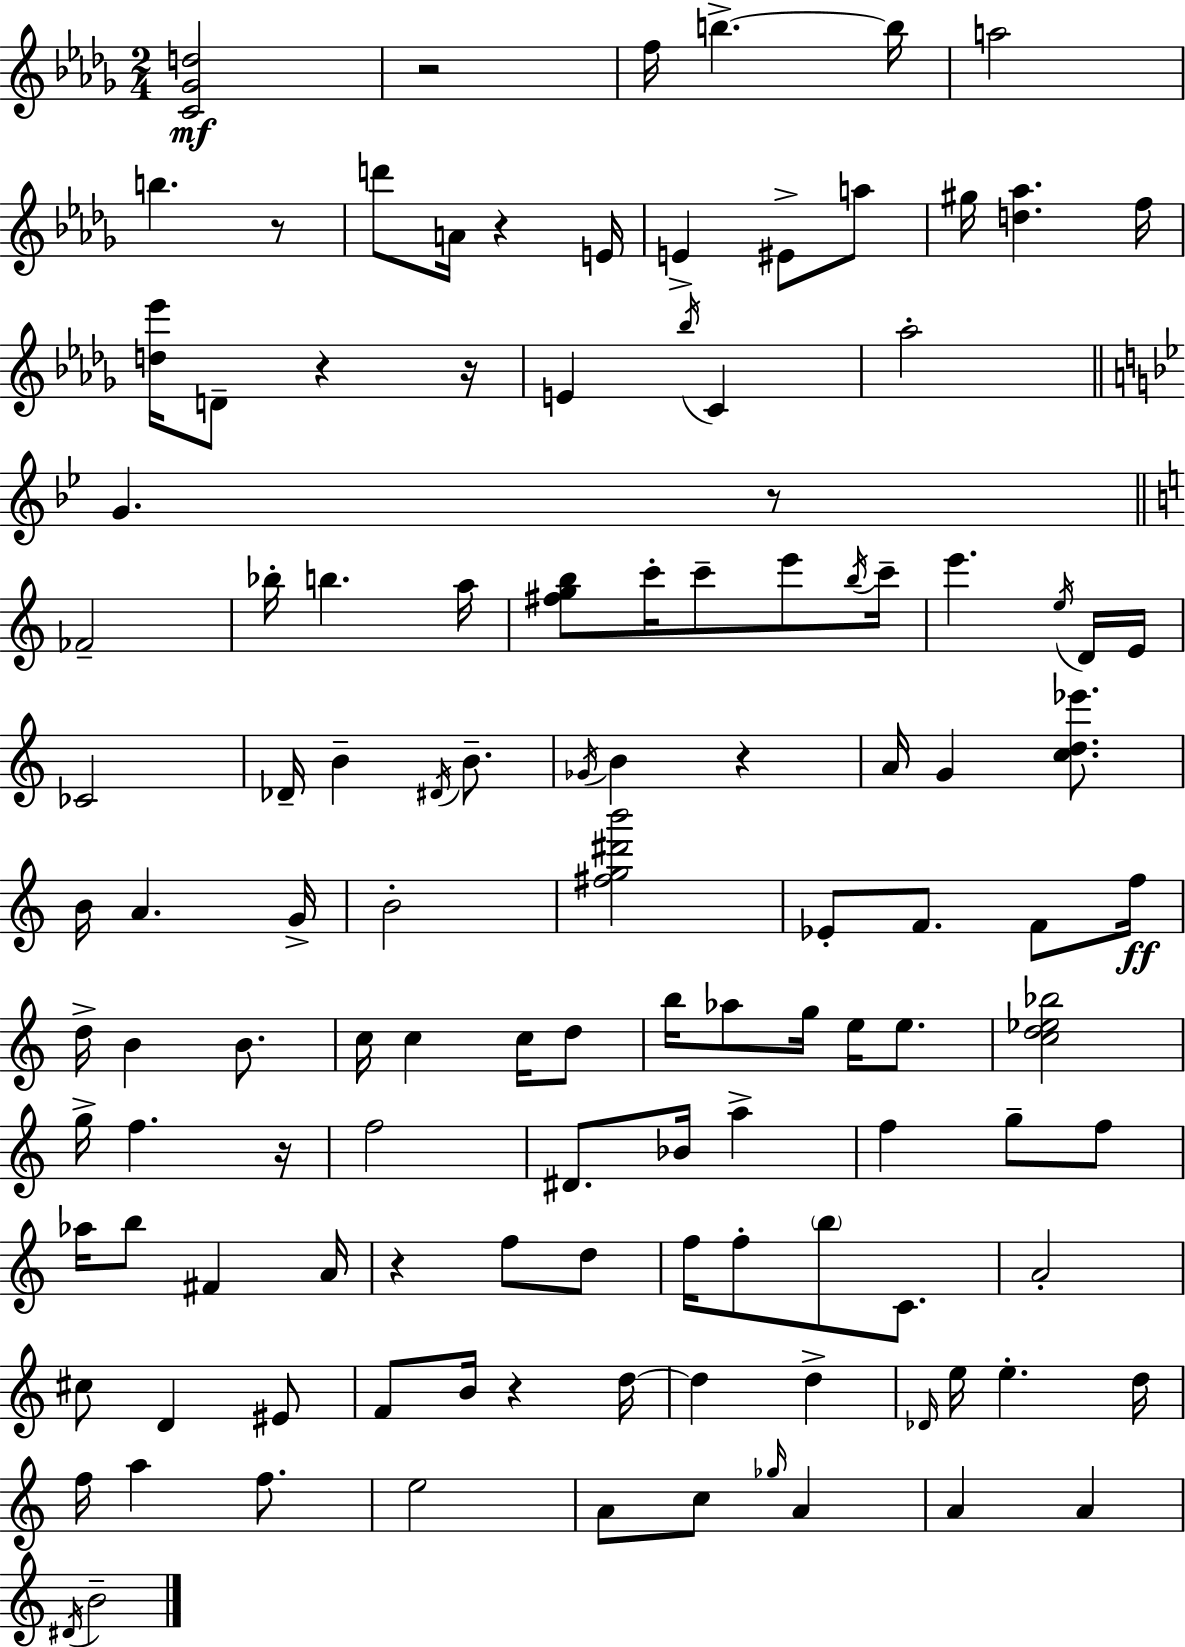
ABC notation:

X:1
T:
M:2/4
L:1/8
K:Bbm
!mf![CG=d]4 | z4 | f/2 !accent!=b3- =b/2 | =a4 |
=b3 z | =d' =A/2 z2 =E/2 | !accent!=E2 !accent!^E =a | ^g/2 [=da]3 f/2 |
[=de']/2 !tenuto!=D z2 z/2 | =E2 {/b/2} C2 | .a4 ||
K:Bb
G3 z ||
K:Am
!tenuto!_F4 | ._b/2 =b3 a/2 | [^fgb] .c'/2 !tenuto!c' e' {/b/2} !tenuto!c'/2 | e'3 {/e/2} D/2 E/2 |
_C4 | !tenuto!_D/2 !tenuto!B2 {/^D/2} !tenuto!B3/2 | {/_G/2} B2 z2 | A/2 G2 [cd_e']3/2 |
B/2 A3 !accent!G/2 | .B4 | [^fg^d'b']4 | ._E F3/2 F !ff!f/2 |
!accent!d/2 B2 B3/2 | c/2 c2 c/2 d | b/2 _a g/2 e/2 e3/2 | [cd_e_b]4 |
!accent!g/2 f3 z/2 | f4 | ^D3/2 _B/2 !accent!a2 | f2 !tenuto!g f |
_a/2 b ^F2 =A/2 | z2 f d | f/2 .f b C3/2 | .A4 |
^c D2 ^E | F B/2 z2 d/2- | d2 !accent!d2 | {_D/2} e/2 .e3 =d/2 |
f/2 a2 f3/2 | e4 | A c {_g/2} A2 | A2 A2 |
{/^D/2} !tenuto!B4 |]